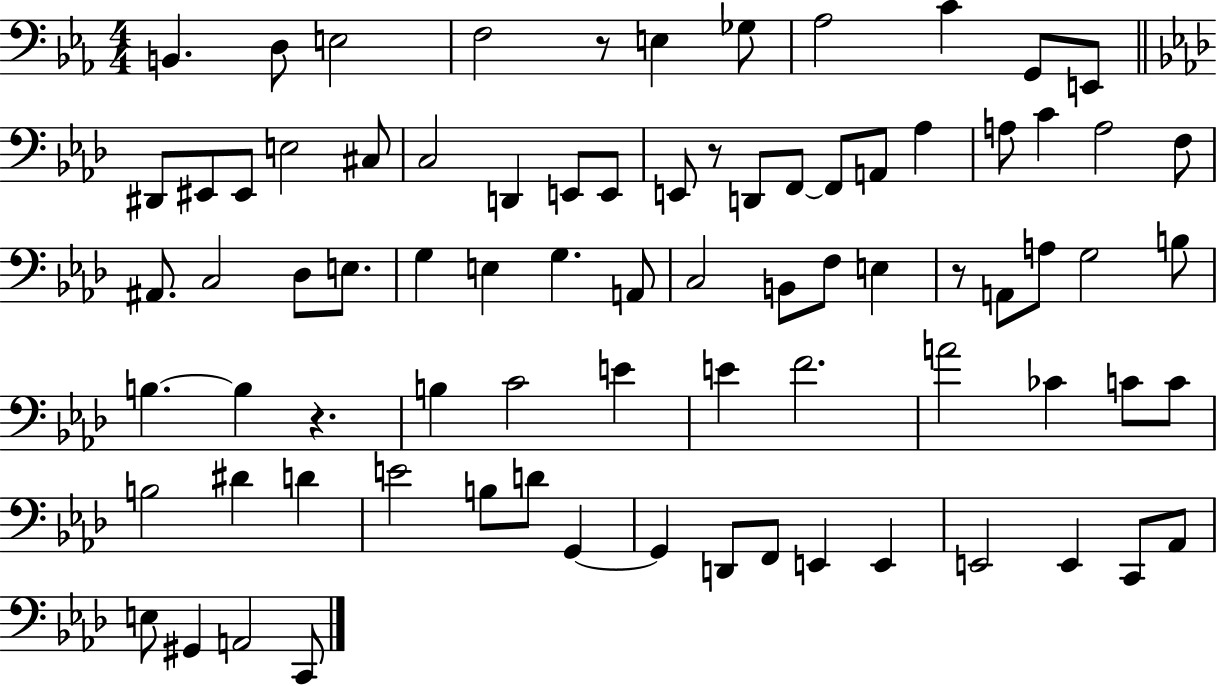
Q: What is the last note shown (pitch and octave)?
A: C2